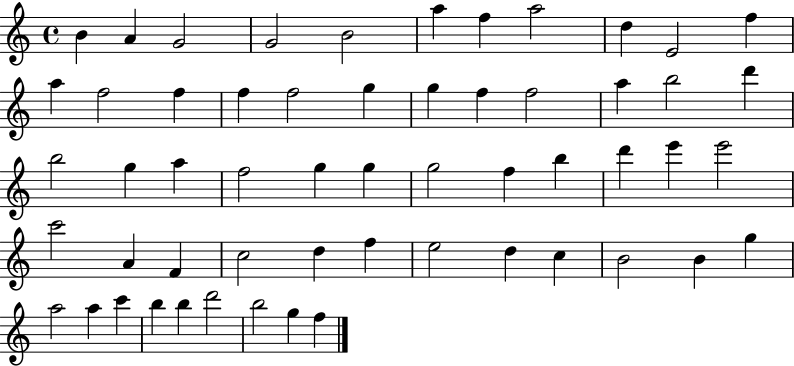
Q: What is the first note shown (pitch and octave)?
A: B4